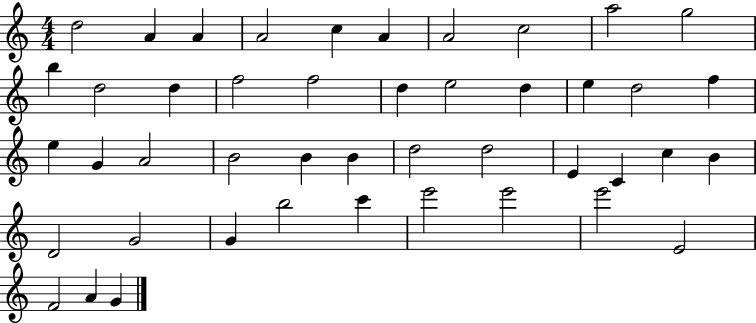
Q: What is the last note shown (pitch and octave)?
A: G4